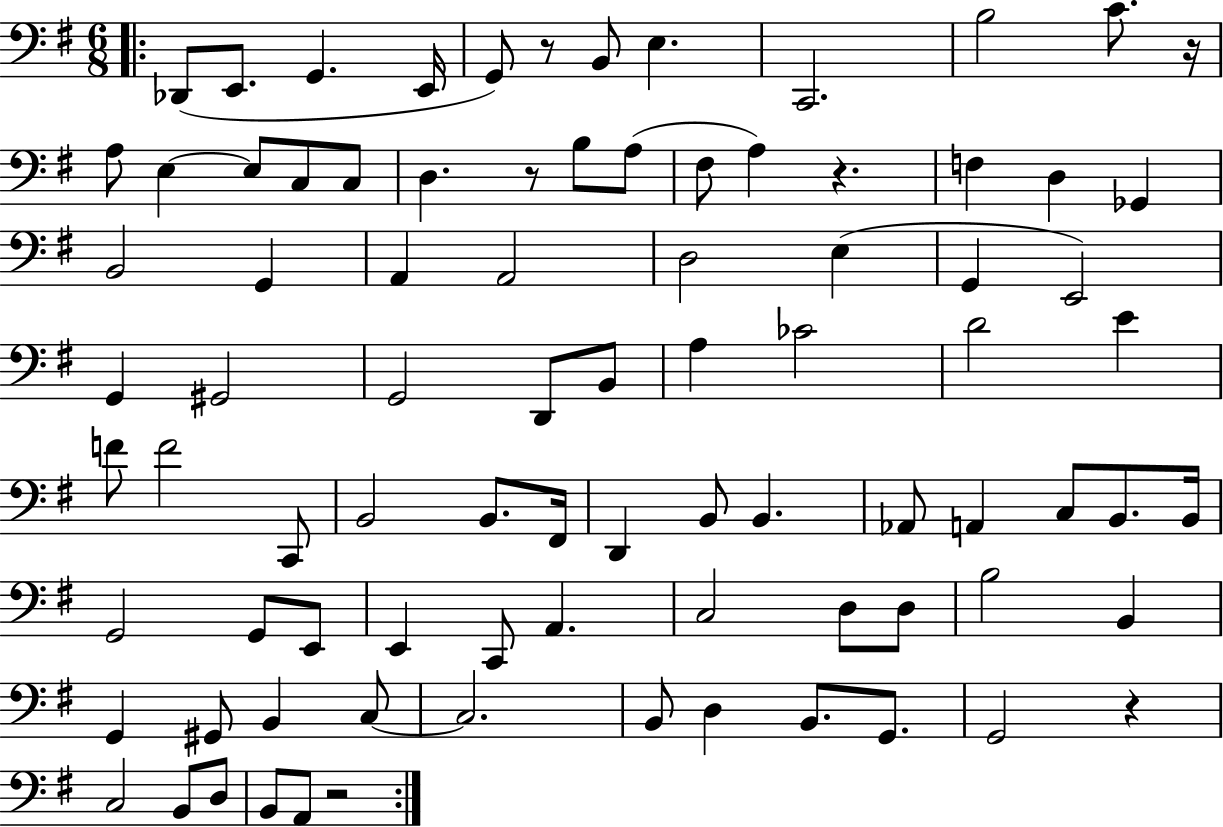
Db2/e E2/e. G2/q. E2/s G2/e R/e B2/e E3/q. C2/h. B3/h C4/e. R/s A3/e E3/q E3/e C3/e C3/e D3/q. R/e B3/e A3/e F#3/e A3/q R/q. F3/q D3/q Gb2/q B2/h G2/q A2/q A2/h D3/h E3/q G2/q E2/h G2/q G#2/h G2/h D2/e B2/e A3/q Cb4/h D4/h E4/q F4/e F4/h C2/e B2/h B2/e. F#2/s D2/q B2/e B2/q. Ab2/e A2/q C3/e B2/e. B2/s G2/h G2/e E2/e E2/q C2/e A2/q. C3/h D3/e D3/e B3/h B2/q G2/q G#2/e B2/q C3/e C3/h. B2/e D3/q B2/e. G2/e. G2/h R/q C3/h B2/e D3/e B2/e A2/e R/h